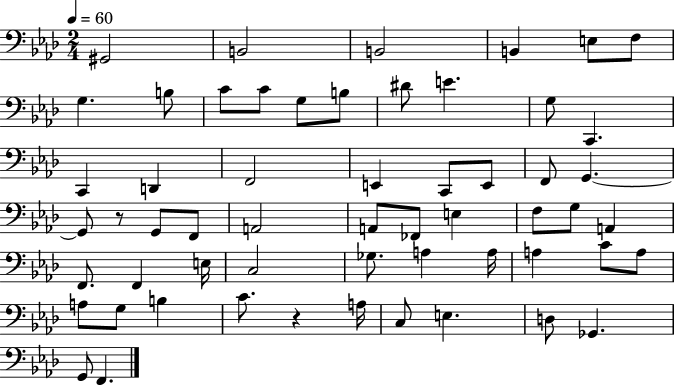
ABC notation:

X:1
T:
M:2/4
L:1/8
Q:1/4=60
K:Ab clef=bass
^G,,4 | =B,,4 | =B,,4 | =B,,2 =E, F, |
G,3 =B, | C C G, =B, | ^D =E3 | G, C,,3 |
C,,2 =D,,2 | F,,4 | =E,,2 C,, =E,, | F,, G,,3- |
G,, z G,, F,, | =A,,4 | =A,, _F,, =E,2 | F, G, =A,,2 |
F,,3/2 F,,2 =E,/2 | C,4 | _G,3/2 =A,2 =A,/2 | =A,2 C =A, |
=A, G, =B,2 | C3/2 z2 =A,/2 | C, =E,3 | =D, _G,,3 |
G,, F,,3 |]